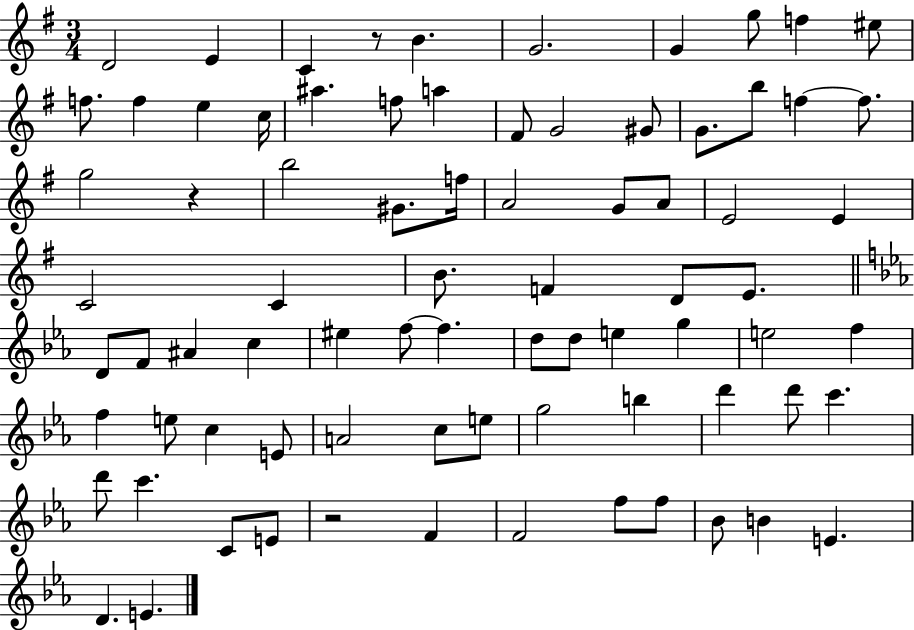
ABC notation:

X:1
T:
M:3/4
L:1/8
K:G
D4 E2 | C2 z B3 | G6 | G2 g =f2 ^e |
=f3/2 =f2 e2 c/2 | ^a3 =f =a2 | F G4 ^G | G3/2 b =f2- =f3/2 |
g4 z2 | b4 ^G3/2 =f/2 | A4 G A | E4 E2 |
C4 C2 | B3/2 =F2 D E3/2 ||
K:Eb
D F ^A2 c2 | ^e2 f- f3 | d d =e2 g2 | =e4 f2 |
f2 =e c2 =E | =A4 c =e | g4 =b2 | d'2 d' c'3 |
d' c'3 C =E | z4 F2 | F4 f f | B =B2 =E3 |
D3 =E3 |]